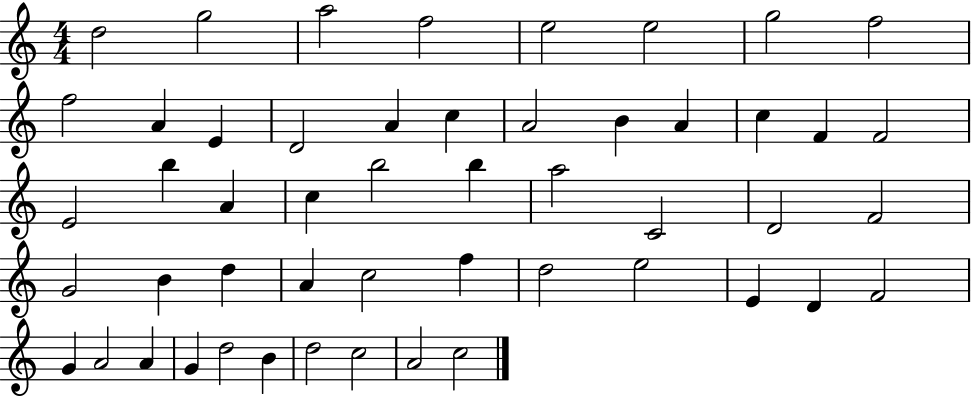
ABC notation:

X:1
T:
M:4/4
L:1/8
K:C
d4 g4 | a4 f4 | e4 e4 | g4 f4 |
f4 A2 E2 | D4 A2 c2 | A4 B2 A2 | c2 F2 F4 |
E4 b2 A2 | c2 b4 b2 | a4 C4 | D4 F4 |
G4 B2 d2 | A2 c4 f2 | d4 e4 | E2 D2 F4 |
G2 A4 A2 | G2 d4 B2 | d4 c4 | A4 c4 |]